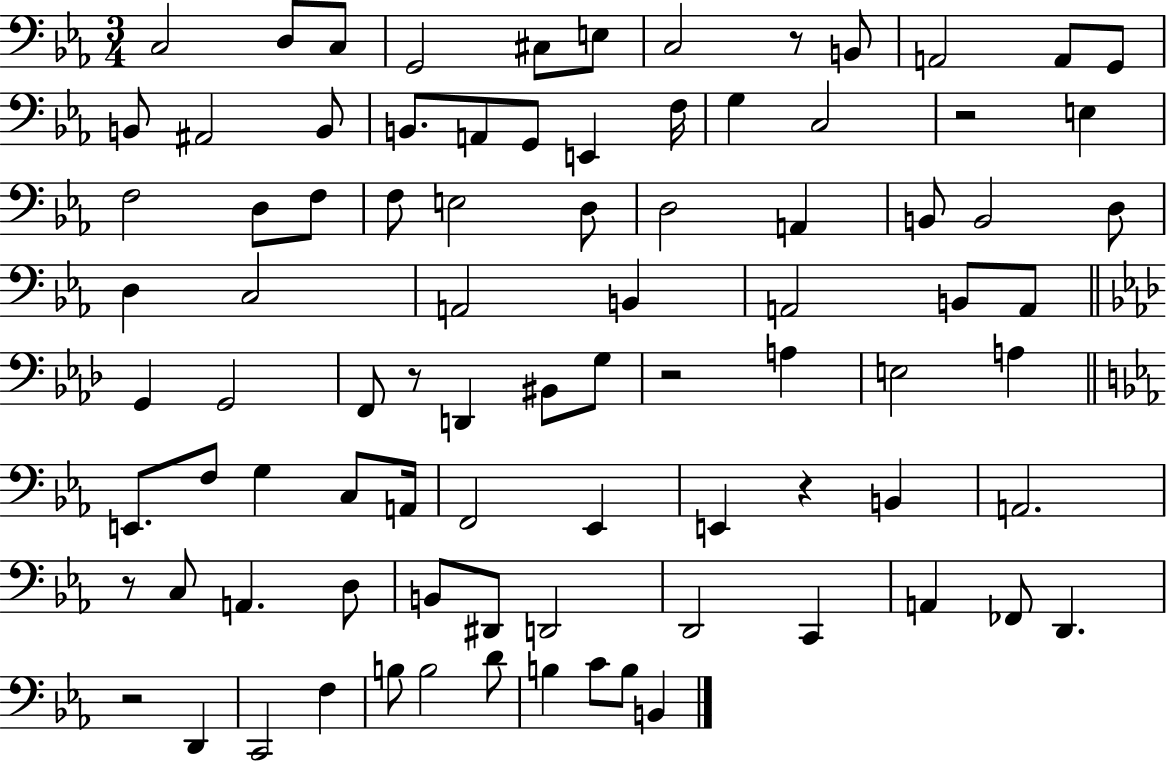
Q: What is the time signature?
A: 3/4